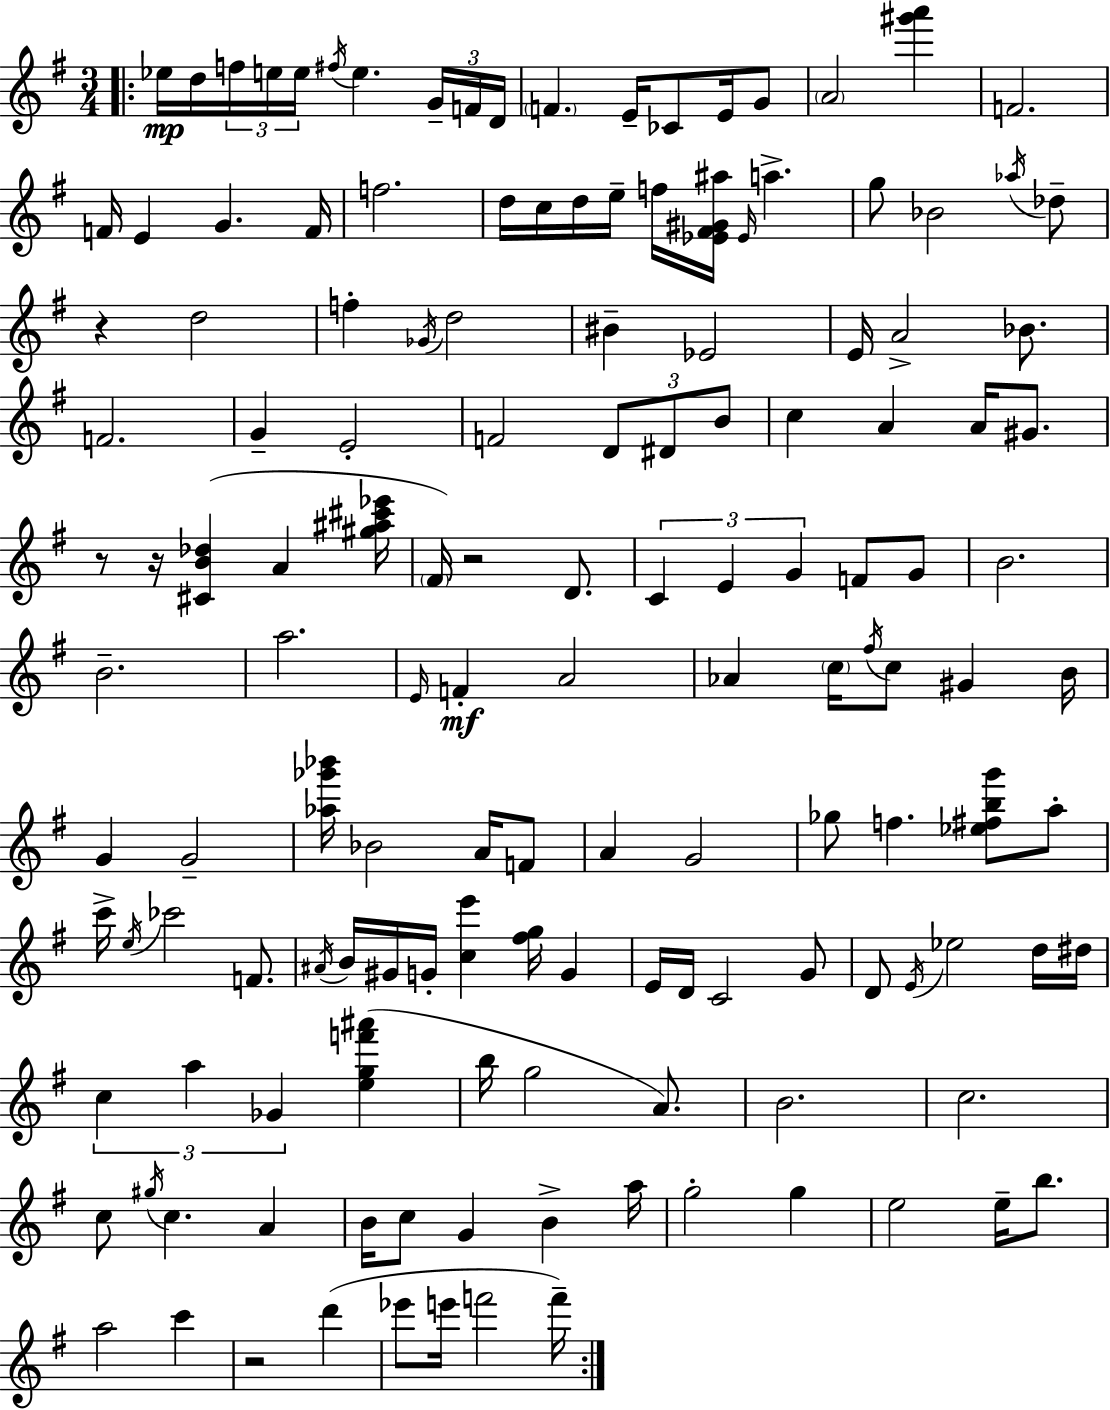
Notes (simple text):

Eb5/s D5/s 3(F5/s E5/s E5/s) {F#5/s} E5/q. 3(G4/s F4/s D4/s) F4/q. E4/s Cb4/e E4/s G4/e A4/h [G#6,A6]/q F4/h. F4/s E4/q G4/q. F4/s F5/h. D5/s C5/s D5/s E5/s F5/s [Eb4,F#4,G#4,A#5]/s {Eb4/s} A5/q. G5/e Bb4/h {Ab5/s} Db5/e R/q D5/h F5/q {Gb4/s} D5/h B#4/q Eb4/h E4/s A4/h Bb4/e. F4/h. G4/q E4/h F4/h 3(D4/e D#4/e B4/e) C5/q A4/q A4/s G#4/e. R/e R/s [C#4,B4,Db5]/q A4/q [G#5,A#5,C#6,Eb6]/s F#4/s R/h D4/e. 3(C4/q E4/q G4/q) F4/e G4/e B4/h. B4/h. A5/h. {E4/s} F4/q A4/h Ab4/q C5/s {F#5/s} C5/e G#4/q B4/s G4/q G4/h [Ab5,Gb6,Bb6]/s Bb4/h A4/s F4/e A4/q G4/h Gb5/e F5/q. [Eb5,F#5,B5,G6]/e A5/e C6/s {E5/s} Cb6/h F4/e. {A#4/s} B4/s G#4/s G4/s [C5,E6]/q [F#5,G5]/s G4/q E4/s D4/s C4/h G4/e D4/e {E4/s} Eb5/h D5/s D#5/s 3(C5/q A5/q Gb4/q) [E5,G5,F6,A#6]/q B5/s G5/h A4/e. B4/h. C5/h. C5/e {G#5/s} C5/q. A4/q B4/s C5/e G4/q B4/q A5/s G5/h G5/q E5/h E5/s B5/e. A5/h C6/q R/h D6/q Eb6/e E6/s F6/h F6/s